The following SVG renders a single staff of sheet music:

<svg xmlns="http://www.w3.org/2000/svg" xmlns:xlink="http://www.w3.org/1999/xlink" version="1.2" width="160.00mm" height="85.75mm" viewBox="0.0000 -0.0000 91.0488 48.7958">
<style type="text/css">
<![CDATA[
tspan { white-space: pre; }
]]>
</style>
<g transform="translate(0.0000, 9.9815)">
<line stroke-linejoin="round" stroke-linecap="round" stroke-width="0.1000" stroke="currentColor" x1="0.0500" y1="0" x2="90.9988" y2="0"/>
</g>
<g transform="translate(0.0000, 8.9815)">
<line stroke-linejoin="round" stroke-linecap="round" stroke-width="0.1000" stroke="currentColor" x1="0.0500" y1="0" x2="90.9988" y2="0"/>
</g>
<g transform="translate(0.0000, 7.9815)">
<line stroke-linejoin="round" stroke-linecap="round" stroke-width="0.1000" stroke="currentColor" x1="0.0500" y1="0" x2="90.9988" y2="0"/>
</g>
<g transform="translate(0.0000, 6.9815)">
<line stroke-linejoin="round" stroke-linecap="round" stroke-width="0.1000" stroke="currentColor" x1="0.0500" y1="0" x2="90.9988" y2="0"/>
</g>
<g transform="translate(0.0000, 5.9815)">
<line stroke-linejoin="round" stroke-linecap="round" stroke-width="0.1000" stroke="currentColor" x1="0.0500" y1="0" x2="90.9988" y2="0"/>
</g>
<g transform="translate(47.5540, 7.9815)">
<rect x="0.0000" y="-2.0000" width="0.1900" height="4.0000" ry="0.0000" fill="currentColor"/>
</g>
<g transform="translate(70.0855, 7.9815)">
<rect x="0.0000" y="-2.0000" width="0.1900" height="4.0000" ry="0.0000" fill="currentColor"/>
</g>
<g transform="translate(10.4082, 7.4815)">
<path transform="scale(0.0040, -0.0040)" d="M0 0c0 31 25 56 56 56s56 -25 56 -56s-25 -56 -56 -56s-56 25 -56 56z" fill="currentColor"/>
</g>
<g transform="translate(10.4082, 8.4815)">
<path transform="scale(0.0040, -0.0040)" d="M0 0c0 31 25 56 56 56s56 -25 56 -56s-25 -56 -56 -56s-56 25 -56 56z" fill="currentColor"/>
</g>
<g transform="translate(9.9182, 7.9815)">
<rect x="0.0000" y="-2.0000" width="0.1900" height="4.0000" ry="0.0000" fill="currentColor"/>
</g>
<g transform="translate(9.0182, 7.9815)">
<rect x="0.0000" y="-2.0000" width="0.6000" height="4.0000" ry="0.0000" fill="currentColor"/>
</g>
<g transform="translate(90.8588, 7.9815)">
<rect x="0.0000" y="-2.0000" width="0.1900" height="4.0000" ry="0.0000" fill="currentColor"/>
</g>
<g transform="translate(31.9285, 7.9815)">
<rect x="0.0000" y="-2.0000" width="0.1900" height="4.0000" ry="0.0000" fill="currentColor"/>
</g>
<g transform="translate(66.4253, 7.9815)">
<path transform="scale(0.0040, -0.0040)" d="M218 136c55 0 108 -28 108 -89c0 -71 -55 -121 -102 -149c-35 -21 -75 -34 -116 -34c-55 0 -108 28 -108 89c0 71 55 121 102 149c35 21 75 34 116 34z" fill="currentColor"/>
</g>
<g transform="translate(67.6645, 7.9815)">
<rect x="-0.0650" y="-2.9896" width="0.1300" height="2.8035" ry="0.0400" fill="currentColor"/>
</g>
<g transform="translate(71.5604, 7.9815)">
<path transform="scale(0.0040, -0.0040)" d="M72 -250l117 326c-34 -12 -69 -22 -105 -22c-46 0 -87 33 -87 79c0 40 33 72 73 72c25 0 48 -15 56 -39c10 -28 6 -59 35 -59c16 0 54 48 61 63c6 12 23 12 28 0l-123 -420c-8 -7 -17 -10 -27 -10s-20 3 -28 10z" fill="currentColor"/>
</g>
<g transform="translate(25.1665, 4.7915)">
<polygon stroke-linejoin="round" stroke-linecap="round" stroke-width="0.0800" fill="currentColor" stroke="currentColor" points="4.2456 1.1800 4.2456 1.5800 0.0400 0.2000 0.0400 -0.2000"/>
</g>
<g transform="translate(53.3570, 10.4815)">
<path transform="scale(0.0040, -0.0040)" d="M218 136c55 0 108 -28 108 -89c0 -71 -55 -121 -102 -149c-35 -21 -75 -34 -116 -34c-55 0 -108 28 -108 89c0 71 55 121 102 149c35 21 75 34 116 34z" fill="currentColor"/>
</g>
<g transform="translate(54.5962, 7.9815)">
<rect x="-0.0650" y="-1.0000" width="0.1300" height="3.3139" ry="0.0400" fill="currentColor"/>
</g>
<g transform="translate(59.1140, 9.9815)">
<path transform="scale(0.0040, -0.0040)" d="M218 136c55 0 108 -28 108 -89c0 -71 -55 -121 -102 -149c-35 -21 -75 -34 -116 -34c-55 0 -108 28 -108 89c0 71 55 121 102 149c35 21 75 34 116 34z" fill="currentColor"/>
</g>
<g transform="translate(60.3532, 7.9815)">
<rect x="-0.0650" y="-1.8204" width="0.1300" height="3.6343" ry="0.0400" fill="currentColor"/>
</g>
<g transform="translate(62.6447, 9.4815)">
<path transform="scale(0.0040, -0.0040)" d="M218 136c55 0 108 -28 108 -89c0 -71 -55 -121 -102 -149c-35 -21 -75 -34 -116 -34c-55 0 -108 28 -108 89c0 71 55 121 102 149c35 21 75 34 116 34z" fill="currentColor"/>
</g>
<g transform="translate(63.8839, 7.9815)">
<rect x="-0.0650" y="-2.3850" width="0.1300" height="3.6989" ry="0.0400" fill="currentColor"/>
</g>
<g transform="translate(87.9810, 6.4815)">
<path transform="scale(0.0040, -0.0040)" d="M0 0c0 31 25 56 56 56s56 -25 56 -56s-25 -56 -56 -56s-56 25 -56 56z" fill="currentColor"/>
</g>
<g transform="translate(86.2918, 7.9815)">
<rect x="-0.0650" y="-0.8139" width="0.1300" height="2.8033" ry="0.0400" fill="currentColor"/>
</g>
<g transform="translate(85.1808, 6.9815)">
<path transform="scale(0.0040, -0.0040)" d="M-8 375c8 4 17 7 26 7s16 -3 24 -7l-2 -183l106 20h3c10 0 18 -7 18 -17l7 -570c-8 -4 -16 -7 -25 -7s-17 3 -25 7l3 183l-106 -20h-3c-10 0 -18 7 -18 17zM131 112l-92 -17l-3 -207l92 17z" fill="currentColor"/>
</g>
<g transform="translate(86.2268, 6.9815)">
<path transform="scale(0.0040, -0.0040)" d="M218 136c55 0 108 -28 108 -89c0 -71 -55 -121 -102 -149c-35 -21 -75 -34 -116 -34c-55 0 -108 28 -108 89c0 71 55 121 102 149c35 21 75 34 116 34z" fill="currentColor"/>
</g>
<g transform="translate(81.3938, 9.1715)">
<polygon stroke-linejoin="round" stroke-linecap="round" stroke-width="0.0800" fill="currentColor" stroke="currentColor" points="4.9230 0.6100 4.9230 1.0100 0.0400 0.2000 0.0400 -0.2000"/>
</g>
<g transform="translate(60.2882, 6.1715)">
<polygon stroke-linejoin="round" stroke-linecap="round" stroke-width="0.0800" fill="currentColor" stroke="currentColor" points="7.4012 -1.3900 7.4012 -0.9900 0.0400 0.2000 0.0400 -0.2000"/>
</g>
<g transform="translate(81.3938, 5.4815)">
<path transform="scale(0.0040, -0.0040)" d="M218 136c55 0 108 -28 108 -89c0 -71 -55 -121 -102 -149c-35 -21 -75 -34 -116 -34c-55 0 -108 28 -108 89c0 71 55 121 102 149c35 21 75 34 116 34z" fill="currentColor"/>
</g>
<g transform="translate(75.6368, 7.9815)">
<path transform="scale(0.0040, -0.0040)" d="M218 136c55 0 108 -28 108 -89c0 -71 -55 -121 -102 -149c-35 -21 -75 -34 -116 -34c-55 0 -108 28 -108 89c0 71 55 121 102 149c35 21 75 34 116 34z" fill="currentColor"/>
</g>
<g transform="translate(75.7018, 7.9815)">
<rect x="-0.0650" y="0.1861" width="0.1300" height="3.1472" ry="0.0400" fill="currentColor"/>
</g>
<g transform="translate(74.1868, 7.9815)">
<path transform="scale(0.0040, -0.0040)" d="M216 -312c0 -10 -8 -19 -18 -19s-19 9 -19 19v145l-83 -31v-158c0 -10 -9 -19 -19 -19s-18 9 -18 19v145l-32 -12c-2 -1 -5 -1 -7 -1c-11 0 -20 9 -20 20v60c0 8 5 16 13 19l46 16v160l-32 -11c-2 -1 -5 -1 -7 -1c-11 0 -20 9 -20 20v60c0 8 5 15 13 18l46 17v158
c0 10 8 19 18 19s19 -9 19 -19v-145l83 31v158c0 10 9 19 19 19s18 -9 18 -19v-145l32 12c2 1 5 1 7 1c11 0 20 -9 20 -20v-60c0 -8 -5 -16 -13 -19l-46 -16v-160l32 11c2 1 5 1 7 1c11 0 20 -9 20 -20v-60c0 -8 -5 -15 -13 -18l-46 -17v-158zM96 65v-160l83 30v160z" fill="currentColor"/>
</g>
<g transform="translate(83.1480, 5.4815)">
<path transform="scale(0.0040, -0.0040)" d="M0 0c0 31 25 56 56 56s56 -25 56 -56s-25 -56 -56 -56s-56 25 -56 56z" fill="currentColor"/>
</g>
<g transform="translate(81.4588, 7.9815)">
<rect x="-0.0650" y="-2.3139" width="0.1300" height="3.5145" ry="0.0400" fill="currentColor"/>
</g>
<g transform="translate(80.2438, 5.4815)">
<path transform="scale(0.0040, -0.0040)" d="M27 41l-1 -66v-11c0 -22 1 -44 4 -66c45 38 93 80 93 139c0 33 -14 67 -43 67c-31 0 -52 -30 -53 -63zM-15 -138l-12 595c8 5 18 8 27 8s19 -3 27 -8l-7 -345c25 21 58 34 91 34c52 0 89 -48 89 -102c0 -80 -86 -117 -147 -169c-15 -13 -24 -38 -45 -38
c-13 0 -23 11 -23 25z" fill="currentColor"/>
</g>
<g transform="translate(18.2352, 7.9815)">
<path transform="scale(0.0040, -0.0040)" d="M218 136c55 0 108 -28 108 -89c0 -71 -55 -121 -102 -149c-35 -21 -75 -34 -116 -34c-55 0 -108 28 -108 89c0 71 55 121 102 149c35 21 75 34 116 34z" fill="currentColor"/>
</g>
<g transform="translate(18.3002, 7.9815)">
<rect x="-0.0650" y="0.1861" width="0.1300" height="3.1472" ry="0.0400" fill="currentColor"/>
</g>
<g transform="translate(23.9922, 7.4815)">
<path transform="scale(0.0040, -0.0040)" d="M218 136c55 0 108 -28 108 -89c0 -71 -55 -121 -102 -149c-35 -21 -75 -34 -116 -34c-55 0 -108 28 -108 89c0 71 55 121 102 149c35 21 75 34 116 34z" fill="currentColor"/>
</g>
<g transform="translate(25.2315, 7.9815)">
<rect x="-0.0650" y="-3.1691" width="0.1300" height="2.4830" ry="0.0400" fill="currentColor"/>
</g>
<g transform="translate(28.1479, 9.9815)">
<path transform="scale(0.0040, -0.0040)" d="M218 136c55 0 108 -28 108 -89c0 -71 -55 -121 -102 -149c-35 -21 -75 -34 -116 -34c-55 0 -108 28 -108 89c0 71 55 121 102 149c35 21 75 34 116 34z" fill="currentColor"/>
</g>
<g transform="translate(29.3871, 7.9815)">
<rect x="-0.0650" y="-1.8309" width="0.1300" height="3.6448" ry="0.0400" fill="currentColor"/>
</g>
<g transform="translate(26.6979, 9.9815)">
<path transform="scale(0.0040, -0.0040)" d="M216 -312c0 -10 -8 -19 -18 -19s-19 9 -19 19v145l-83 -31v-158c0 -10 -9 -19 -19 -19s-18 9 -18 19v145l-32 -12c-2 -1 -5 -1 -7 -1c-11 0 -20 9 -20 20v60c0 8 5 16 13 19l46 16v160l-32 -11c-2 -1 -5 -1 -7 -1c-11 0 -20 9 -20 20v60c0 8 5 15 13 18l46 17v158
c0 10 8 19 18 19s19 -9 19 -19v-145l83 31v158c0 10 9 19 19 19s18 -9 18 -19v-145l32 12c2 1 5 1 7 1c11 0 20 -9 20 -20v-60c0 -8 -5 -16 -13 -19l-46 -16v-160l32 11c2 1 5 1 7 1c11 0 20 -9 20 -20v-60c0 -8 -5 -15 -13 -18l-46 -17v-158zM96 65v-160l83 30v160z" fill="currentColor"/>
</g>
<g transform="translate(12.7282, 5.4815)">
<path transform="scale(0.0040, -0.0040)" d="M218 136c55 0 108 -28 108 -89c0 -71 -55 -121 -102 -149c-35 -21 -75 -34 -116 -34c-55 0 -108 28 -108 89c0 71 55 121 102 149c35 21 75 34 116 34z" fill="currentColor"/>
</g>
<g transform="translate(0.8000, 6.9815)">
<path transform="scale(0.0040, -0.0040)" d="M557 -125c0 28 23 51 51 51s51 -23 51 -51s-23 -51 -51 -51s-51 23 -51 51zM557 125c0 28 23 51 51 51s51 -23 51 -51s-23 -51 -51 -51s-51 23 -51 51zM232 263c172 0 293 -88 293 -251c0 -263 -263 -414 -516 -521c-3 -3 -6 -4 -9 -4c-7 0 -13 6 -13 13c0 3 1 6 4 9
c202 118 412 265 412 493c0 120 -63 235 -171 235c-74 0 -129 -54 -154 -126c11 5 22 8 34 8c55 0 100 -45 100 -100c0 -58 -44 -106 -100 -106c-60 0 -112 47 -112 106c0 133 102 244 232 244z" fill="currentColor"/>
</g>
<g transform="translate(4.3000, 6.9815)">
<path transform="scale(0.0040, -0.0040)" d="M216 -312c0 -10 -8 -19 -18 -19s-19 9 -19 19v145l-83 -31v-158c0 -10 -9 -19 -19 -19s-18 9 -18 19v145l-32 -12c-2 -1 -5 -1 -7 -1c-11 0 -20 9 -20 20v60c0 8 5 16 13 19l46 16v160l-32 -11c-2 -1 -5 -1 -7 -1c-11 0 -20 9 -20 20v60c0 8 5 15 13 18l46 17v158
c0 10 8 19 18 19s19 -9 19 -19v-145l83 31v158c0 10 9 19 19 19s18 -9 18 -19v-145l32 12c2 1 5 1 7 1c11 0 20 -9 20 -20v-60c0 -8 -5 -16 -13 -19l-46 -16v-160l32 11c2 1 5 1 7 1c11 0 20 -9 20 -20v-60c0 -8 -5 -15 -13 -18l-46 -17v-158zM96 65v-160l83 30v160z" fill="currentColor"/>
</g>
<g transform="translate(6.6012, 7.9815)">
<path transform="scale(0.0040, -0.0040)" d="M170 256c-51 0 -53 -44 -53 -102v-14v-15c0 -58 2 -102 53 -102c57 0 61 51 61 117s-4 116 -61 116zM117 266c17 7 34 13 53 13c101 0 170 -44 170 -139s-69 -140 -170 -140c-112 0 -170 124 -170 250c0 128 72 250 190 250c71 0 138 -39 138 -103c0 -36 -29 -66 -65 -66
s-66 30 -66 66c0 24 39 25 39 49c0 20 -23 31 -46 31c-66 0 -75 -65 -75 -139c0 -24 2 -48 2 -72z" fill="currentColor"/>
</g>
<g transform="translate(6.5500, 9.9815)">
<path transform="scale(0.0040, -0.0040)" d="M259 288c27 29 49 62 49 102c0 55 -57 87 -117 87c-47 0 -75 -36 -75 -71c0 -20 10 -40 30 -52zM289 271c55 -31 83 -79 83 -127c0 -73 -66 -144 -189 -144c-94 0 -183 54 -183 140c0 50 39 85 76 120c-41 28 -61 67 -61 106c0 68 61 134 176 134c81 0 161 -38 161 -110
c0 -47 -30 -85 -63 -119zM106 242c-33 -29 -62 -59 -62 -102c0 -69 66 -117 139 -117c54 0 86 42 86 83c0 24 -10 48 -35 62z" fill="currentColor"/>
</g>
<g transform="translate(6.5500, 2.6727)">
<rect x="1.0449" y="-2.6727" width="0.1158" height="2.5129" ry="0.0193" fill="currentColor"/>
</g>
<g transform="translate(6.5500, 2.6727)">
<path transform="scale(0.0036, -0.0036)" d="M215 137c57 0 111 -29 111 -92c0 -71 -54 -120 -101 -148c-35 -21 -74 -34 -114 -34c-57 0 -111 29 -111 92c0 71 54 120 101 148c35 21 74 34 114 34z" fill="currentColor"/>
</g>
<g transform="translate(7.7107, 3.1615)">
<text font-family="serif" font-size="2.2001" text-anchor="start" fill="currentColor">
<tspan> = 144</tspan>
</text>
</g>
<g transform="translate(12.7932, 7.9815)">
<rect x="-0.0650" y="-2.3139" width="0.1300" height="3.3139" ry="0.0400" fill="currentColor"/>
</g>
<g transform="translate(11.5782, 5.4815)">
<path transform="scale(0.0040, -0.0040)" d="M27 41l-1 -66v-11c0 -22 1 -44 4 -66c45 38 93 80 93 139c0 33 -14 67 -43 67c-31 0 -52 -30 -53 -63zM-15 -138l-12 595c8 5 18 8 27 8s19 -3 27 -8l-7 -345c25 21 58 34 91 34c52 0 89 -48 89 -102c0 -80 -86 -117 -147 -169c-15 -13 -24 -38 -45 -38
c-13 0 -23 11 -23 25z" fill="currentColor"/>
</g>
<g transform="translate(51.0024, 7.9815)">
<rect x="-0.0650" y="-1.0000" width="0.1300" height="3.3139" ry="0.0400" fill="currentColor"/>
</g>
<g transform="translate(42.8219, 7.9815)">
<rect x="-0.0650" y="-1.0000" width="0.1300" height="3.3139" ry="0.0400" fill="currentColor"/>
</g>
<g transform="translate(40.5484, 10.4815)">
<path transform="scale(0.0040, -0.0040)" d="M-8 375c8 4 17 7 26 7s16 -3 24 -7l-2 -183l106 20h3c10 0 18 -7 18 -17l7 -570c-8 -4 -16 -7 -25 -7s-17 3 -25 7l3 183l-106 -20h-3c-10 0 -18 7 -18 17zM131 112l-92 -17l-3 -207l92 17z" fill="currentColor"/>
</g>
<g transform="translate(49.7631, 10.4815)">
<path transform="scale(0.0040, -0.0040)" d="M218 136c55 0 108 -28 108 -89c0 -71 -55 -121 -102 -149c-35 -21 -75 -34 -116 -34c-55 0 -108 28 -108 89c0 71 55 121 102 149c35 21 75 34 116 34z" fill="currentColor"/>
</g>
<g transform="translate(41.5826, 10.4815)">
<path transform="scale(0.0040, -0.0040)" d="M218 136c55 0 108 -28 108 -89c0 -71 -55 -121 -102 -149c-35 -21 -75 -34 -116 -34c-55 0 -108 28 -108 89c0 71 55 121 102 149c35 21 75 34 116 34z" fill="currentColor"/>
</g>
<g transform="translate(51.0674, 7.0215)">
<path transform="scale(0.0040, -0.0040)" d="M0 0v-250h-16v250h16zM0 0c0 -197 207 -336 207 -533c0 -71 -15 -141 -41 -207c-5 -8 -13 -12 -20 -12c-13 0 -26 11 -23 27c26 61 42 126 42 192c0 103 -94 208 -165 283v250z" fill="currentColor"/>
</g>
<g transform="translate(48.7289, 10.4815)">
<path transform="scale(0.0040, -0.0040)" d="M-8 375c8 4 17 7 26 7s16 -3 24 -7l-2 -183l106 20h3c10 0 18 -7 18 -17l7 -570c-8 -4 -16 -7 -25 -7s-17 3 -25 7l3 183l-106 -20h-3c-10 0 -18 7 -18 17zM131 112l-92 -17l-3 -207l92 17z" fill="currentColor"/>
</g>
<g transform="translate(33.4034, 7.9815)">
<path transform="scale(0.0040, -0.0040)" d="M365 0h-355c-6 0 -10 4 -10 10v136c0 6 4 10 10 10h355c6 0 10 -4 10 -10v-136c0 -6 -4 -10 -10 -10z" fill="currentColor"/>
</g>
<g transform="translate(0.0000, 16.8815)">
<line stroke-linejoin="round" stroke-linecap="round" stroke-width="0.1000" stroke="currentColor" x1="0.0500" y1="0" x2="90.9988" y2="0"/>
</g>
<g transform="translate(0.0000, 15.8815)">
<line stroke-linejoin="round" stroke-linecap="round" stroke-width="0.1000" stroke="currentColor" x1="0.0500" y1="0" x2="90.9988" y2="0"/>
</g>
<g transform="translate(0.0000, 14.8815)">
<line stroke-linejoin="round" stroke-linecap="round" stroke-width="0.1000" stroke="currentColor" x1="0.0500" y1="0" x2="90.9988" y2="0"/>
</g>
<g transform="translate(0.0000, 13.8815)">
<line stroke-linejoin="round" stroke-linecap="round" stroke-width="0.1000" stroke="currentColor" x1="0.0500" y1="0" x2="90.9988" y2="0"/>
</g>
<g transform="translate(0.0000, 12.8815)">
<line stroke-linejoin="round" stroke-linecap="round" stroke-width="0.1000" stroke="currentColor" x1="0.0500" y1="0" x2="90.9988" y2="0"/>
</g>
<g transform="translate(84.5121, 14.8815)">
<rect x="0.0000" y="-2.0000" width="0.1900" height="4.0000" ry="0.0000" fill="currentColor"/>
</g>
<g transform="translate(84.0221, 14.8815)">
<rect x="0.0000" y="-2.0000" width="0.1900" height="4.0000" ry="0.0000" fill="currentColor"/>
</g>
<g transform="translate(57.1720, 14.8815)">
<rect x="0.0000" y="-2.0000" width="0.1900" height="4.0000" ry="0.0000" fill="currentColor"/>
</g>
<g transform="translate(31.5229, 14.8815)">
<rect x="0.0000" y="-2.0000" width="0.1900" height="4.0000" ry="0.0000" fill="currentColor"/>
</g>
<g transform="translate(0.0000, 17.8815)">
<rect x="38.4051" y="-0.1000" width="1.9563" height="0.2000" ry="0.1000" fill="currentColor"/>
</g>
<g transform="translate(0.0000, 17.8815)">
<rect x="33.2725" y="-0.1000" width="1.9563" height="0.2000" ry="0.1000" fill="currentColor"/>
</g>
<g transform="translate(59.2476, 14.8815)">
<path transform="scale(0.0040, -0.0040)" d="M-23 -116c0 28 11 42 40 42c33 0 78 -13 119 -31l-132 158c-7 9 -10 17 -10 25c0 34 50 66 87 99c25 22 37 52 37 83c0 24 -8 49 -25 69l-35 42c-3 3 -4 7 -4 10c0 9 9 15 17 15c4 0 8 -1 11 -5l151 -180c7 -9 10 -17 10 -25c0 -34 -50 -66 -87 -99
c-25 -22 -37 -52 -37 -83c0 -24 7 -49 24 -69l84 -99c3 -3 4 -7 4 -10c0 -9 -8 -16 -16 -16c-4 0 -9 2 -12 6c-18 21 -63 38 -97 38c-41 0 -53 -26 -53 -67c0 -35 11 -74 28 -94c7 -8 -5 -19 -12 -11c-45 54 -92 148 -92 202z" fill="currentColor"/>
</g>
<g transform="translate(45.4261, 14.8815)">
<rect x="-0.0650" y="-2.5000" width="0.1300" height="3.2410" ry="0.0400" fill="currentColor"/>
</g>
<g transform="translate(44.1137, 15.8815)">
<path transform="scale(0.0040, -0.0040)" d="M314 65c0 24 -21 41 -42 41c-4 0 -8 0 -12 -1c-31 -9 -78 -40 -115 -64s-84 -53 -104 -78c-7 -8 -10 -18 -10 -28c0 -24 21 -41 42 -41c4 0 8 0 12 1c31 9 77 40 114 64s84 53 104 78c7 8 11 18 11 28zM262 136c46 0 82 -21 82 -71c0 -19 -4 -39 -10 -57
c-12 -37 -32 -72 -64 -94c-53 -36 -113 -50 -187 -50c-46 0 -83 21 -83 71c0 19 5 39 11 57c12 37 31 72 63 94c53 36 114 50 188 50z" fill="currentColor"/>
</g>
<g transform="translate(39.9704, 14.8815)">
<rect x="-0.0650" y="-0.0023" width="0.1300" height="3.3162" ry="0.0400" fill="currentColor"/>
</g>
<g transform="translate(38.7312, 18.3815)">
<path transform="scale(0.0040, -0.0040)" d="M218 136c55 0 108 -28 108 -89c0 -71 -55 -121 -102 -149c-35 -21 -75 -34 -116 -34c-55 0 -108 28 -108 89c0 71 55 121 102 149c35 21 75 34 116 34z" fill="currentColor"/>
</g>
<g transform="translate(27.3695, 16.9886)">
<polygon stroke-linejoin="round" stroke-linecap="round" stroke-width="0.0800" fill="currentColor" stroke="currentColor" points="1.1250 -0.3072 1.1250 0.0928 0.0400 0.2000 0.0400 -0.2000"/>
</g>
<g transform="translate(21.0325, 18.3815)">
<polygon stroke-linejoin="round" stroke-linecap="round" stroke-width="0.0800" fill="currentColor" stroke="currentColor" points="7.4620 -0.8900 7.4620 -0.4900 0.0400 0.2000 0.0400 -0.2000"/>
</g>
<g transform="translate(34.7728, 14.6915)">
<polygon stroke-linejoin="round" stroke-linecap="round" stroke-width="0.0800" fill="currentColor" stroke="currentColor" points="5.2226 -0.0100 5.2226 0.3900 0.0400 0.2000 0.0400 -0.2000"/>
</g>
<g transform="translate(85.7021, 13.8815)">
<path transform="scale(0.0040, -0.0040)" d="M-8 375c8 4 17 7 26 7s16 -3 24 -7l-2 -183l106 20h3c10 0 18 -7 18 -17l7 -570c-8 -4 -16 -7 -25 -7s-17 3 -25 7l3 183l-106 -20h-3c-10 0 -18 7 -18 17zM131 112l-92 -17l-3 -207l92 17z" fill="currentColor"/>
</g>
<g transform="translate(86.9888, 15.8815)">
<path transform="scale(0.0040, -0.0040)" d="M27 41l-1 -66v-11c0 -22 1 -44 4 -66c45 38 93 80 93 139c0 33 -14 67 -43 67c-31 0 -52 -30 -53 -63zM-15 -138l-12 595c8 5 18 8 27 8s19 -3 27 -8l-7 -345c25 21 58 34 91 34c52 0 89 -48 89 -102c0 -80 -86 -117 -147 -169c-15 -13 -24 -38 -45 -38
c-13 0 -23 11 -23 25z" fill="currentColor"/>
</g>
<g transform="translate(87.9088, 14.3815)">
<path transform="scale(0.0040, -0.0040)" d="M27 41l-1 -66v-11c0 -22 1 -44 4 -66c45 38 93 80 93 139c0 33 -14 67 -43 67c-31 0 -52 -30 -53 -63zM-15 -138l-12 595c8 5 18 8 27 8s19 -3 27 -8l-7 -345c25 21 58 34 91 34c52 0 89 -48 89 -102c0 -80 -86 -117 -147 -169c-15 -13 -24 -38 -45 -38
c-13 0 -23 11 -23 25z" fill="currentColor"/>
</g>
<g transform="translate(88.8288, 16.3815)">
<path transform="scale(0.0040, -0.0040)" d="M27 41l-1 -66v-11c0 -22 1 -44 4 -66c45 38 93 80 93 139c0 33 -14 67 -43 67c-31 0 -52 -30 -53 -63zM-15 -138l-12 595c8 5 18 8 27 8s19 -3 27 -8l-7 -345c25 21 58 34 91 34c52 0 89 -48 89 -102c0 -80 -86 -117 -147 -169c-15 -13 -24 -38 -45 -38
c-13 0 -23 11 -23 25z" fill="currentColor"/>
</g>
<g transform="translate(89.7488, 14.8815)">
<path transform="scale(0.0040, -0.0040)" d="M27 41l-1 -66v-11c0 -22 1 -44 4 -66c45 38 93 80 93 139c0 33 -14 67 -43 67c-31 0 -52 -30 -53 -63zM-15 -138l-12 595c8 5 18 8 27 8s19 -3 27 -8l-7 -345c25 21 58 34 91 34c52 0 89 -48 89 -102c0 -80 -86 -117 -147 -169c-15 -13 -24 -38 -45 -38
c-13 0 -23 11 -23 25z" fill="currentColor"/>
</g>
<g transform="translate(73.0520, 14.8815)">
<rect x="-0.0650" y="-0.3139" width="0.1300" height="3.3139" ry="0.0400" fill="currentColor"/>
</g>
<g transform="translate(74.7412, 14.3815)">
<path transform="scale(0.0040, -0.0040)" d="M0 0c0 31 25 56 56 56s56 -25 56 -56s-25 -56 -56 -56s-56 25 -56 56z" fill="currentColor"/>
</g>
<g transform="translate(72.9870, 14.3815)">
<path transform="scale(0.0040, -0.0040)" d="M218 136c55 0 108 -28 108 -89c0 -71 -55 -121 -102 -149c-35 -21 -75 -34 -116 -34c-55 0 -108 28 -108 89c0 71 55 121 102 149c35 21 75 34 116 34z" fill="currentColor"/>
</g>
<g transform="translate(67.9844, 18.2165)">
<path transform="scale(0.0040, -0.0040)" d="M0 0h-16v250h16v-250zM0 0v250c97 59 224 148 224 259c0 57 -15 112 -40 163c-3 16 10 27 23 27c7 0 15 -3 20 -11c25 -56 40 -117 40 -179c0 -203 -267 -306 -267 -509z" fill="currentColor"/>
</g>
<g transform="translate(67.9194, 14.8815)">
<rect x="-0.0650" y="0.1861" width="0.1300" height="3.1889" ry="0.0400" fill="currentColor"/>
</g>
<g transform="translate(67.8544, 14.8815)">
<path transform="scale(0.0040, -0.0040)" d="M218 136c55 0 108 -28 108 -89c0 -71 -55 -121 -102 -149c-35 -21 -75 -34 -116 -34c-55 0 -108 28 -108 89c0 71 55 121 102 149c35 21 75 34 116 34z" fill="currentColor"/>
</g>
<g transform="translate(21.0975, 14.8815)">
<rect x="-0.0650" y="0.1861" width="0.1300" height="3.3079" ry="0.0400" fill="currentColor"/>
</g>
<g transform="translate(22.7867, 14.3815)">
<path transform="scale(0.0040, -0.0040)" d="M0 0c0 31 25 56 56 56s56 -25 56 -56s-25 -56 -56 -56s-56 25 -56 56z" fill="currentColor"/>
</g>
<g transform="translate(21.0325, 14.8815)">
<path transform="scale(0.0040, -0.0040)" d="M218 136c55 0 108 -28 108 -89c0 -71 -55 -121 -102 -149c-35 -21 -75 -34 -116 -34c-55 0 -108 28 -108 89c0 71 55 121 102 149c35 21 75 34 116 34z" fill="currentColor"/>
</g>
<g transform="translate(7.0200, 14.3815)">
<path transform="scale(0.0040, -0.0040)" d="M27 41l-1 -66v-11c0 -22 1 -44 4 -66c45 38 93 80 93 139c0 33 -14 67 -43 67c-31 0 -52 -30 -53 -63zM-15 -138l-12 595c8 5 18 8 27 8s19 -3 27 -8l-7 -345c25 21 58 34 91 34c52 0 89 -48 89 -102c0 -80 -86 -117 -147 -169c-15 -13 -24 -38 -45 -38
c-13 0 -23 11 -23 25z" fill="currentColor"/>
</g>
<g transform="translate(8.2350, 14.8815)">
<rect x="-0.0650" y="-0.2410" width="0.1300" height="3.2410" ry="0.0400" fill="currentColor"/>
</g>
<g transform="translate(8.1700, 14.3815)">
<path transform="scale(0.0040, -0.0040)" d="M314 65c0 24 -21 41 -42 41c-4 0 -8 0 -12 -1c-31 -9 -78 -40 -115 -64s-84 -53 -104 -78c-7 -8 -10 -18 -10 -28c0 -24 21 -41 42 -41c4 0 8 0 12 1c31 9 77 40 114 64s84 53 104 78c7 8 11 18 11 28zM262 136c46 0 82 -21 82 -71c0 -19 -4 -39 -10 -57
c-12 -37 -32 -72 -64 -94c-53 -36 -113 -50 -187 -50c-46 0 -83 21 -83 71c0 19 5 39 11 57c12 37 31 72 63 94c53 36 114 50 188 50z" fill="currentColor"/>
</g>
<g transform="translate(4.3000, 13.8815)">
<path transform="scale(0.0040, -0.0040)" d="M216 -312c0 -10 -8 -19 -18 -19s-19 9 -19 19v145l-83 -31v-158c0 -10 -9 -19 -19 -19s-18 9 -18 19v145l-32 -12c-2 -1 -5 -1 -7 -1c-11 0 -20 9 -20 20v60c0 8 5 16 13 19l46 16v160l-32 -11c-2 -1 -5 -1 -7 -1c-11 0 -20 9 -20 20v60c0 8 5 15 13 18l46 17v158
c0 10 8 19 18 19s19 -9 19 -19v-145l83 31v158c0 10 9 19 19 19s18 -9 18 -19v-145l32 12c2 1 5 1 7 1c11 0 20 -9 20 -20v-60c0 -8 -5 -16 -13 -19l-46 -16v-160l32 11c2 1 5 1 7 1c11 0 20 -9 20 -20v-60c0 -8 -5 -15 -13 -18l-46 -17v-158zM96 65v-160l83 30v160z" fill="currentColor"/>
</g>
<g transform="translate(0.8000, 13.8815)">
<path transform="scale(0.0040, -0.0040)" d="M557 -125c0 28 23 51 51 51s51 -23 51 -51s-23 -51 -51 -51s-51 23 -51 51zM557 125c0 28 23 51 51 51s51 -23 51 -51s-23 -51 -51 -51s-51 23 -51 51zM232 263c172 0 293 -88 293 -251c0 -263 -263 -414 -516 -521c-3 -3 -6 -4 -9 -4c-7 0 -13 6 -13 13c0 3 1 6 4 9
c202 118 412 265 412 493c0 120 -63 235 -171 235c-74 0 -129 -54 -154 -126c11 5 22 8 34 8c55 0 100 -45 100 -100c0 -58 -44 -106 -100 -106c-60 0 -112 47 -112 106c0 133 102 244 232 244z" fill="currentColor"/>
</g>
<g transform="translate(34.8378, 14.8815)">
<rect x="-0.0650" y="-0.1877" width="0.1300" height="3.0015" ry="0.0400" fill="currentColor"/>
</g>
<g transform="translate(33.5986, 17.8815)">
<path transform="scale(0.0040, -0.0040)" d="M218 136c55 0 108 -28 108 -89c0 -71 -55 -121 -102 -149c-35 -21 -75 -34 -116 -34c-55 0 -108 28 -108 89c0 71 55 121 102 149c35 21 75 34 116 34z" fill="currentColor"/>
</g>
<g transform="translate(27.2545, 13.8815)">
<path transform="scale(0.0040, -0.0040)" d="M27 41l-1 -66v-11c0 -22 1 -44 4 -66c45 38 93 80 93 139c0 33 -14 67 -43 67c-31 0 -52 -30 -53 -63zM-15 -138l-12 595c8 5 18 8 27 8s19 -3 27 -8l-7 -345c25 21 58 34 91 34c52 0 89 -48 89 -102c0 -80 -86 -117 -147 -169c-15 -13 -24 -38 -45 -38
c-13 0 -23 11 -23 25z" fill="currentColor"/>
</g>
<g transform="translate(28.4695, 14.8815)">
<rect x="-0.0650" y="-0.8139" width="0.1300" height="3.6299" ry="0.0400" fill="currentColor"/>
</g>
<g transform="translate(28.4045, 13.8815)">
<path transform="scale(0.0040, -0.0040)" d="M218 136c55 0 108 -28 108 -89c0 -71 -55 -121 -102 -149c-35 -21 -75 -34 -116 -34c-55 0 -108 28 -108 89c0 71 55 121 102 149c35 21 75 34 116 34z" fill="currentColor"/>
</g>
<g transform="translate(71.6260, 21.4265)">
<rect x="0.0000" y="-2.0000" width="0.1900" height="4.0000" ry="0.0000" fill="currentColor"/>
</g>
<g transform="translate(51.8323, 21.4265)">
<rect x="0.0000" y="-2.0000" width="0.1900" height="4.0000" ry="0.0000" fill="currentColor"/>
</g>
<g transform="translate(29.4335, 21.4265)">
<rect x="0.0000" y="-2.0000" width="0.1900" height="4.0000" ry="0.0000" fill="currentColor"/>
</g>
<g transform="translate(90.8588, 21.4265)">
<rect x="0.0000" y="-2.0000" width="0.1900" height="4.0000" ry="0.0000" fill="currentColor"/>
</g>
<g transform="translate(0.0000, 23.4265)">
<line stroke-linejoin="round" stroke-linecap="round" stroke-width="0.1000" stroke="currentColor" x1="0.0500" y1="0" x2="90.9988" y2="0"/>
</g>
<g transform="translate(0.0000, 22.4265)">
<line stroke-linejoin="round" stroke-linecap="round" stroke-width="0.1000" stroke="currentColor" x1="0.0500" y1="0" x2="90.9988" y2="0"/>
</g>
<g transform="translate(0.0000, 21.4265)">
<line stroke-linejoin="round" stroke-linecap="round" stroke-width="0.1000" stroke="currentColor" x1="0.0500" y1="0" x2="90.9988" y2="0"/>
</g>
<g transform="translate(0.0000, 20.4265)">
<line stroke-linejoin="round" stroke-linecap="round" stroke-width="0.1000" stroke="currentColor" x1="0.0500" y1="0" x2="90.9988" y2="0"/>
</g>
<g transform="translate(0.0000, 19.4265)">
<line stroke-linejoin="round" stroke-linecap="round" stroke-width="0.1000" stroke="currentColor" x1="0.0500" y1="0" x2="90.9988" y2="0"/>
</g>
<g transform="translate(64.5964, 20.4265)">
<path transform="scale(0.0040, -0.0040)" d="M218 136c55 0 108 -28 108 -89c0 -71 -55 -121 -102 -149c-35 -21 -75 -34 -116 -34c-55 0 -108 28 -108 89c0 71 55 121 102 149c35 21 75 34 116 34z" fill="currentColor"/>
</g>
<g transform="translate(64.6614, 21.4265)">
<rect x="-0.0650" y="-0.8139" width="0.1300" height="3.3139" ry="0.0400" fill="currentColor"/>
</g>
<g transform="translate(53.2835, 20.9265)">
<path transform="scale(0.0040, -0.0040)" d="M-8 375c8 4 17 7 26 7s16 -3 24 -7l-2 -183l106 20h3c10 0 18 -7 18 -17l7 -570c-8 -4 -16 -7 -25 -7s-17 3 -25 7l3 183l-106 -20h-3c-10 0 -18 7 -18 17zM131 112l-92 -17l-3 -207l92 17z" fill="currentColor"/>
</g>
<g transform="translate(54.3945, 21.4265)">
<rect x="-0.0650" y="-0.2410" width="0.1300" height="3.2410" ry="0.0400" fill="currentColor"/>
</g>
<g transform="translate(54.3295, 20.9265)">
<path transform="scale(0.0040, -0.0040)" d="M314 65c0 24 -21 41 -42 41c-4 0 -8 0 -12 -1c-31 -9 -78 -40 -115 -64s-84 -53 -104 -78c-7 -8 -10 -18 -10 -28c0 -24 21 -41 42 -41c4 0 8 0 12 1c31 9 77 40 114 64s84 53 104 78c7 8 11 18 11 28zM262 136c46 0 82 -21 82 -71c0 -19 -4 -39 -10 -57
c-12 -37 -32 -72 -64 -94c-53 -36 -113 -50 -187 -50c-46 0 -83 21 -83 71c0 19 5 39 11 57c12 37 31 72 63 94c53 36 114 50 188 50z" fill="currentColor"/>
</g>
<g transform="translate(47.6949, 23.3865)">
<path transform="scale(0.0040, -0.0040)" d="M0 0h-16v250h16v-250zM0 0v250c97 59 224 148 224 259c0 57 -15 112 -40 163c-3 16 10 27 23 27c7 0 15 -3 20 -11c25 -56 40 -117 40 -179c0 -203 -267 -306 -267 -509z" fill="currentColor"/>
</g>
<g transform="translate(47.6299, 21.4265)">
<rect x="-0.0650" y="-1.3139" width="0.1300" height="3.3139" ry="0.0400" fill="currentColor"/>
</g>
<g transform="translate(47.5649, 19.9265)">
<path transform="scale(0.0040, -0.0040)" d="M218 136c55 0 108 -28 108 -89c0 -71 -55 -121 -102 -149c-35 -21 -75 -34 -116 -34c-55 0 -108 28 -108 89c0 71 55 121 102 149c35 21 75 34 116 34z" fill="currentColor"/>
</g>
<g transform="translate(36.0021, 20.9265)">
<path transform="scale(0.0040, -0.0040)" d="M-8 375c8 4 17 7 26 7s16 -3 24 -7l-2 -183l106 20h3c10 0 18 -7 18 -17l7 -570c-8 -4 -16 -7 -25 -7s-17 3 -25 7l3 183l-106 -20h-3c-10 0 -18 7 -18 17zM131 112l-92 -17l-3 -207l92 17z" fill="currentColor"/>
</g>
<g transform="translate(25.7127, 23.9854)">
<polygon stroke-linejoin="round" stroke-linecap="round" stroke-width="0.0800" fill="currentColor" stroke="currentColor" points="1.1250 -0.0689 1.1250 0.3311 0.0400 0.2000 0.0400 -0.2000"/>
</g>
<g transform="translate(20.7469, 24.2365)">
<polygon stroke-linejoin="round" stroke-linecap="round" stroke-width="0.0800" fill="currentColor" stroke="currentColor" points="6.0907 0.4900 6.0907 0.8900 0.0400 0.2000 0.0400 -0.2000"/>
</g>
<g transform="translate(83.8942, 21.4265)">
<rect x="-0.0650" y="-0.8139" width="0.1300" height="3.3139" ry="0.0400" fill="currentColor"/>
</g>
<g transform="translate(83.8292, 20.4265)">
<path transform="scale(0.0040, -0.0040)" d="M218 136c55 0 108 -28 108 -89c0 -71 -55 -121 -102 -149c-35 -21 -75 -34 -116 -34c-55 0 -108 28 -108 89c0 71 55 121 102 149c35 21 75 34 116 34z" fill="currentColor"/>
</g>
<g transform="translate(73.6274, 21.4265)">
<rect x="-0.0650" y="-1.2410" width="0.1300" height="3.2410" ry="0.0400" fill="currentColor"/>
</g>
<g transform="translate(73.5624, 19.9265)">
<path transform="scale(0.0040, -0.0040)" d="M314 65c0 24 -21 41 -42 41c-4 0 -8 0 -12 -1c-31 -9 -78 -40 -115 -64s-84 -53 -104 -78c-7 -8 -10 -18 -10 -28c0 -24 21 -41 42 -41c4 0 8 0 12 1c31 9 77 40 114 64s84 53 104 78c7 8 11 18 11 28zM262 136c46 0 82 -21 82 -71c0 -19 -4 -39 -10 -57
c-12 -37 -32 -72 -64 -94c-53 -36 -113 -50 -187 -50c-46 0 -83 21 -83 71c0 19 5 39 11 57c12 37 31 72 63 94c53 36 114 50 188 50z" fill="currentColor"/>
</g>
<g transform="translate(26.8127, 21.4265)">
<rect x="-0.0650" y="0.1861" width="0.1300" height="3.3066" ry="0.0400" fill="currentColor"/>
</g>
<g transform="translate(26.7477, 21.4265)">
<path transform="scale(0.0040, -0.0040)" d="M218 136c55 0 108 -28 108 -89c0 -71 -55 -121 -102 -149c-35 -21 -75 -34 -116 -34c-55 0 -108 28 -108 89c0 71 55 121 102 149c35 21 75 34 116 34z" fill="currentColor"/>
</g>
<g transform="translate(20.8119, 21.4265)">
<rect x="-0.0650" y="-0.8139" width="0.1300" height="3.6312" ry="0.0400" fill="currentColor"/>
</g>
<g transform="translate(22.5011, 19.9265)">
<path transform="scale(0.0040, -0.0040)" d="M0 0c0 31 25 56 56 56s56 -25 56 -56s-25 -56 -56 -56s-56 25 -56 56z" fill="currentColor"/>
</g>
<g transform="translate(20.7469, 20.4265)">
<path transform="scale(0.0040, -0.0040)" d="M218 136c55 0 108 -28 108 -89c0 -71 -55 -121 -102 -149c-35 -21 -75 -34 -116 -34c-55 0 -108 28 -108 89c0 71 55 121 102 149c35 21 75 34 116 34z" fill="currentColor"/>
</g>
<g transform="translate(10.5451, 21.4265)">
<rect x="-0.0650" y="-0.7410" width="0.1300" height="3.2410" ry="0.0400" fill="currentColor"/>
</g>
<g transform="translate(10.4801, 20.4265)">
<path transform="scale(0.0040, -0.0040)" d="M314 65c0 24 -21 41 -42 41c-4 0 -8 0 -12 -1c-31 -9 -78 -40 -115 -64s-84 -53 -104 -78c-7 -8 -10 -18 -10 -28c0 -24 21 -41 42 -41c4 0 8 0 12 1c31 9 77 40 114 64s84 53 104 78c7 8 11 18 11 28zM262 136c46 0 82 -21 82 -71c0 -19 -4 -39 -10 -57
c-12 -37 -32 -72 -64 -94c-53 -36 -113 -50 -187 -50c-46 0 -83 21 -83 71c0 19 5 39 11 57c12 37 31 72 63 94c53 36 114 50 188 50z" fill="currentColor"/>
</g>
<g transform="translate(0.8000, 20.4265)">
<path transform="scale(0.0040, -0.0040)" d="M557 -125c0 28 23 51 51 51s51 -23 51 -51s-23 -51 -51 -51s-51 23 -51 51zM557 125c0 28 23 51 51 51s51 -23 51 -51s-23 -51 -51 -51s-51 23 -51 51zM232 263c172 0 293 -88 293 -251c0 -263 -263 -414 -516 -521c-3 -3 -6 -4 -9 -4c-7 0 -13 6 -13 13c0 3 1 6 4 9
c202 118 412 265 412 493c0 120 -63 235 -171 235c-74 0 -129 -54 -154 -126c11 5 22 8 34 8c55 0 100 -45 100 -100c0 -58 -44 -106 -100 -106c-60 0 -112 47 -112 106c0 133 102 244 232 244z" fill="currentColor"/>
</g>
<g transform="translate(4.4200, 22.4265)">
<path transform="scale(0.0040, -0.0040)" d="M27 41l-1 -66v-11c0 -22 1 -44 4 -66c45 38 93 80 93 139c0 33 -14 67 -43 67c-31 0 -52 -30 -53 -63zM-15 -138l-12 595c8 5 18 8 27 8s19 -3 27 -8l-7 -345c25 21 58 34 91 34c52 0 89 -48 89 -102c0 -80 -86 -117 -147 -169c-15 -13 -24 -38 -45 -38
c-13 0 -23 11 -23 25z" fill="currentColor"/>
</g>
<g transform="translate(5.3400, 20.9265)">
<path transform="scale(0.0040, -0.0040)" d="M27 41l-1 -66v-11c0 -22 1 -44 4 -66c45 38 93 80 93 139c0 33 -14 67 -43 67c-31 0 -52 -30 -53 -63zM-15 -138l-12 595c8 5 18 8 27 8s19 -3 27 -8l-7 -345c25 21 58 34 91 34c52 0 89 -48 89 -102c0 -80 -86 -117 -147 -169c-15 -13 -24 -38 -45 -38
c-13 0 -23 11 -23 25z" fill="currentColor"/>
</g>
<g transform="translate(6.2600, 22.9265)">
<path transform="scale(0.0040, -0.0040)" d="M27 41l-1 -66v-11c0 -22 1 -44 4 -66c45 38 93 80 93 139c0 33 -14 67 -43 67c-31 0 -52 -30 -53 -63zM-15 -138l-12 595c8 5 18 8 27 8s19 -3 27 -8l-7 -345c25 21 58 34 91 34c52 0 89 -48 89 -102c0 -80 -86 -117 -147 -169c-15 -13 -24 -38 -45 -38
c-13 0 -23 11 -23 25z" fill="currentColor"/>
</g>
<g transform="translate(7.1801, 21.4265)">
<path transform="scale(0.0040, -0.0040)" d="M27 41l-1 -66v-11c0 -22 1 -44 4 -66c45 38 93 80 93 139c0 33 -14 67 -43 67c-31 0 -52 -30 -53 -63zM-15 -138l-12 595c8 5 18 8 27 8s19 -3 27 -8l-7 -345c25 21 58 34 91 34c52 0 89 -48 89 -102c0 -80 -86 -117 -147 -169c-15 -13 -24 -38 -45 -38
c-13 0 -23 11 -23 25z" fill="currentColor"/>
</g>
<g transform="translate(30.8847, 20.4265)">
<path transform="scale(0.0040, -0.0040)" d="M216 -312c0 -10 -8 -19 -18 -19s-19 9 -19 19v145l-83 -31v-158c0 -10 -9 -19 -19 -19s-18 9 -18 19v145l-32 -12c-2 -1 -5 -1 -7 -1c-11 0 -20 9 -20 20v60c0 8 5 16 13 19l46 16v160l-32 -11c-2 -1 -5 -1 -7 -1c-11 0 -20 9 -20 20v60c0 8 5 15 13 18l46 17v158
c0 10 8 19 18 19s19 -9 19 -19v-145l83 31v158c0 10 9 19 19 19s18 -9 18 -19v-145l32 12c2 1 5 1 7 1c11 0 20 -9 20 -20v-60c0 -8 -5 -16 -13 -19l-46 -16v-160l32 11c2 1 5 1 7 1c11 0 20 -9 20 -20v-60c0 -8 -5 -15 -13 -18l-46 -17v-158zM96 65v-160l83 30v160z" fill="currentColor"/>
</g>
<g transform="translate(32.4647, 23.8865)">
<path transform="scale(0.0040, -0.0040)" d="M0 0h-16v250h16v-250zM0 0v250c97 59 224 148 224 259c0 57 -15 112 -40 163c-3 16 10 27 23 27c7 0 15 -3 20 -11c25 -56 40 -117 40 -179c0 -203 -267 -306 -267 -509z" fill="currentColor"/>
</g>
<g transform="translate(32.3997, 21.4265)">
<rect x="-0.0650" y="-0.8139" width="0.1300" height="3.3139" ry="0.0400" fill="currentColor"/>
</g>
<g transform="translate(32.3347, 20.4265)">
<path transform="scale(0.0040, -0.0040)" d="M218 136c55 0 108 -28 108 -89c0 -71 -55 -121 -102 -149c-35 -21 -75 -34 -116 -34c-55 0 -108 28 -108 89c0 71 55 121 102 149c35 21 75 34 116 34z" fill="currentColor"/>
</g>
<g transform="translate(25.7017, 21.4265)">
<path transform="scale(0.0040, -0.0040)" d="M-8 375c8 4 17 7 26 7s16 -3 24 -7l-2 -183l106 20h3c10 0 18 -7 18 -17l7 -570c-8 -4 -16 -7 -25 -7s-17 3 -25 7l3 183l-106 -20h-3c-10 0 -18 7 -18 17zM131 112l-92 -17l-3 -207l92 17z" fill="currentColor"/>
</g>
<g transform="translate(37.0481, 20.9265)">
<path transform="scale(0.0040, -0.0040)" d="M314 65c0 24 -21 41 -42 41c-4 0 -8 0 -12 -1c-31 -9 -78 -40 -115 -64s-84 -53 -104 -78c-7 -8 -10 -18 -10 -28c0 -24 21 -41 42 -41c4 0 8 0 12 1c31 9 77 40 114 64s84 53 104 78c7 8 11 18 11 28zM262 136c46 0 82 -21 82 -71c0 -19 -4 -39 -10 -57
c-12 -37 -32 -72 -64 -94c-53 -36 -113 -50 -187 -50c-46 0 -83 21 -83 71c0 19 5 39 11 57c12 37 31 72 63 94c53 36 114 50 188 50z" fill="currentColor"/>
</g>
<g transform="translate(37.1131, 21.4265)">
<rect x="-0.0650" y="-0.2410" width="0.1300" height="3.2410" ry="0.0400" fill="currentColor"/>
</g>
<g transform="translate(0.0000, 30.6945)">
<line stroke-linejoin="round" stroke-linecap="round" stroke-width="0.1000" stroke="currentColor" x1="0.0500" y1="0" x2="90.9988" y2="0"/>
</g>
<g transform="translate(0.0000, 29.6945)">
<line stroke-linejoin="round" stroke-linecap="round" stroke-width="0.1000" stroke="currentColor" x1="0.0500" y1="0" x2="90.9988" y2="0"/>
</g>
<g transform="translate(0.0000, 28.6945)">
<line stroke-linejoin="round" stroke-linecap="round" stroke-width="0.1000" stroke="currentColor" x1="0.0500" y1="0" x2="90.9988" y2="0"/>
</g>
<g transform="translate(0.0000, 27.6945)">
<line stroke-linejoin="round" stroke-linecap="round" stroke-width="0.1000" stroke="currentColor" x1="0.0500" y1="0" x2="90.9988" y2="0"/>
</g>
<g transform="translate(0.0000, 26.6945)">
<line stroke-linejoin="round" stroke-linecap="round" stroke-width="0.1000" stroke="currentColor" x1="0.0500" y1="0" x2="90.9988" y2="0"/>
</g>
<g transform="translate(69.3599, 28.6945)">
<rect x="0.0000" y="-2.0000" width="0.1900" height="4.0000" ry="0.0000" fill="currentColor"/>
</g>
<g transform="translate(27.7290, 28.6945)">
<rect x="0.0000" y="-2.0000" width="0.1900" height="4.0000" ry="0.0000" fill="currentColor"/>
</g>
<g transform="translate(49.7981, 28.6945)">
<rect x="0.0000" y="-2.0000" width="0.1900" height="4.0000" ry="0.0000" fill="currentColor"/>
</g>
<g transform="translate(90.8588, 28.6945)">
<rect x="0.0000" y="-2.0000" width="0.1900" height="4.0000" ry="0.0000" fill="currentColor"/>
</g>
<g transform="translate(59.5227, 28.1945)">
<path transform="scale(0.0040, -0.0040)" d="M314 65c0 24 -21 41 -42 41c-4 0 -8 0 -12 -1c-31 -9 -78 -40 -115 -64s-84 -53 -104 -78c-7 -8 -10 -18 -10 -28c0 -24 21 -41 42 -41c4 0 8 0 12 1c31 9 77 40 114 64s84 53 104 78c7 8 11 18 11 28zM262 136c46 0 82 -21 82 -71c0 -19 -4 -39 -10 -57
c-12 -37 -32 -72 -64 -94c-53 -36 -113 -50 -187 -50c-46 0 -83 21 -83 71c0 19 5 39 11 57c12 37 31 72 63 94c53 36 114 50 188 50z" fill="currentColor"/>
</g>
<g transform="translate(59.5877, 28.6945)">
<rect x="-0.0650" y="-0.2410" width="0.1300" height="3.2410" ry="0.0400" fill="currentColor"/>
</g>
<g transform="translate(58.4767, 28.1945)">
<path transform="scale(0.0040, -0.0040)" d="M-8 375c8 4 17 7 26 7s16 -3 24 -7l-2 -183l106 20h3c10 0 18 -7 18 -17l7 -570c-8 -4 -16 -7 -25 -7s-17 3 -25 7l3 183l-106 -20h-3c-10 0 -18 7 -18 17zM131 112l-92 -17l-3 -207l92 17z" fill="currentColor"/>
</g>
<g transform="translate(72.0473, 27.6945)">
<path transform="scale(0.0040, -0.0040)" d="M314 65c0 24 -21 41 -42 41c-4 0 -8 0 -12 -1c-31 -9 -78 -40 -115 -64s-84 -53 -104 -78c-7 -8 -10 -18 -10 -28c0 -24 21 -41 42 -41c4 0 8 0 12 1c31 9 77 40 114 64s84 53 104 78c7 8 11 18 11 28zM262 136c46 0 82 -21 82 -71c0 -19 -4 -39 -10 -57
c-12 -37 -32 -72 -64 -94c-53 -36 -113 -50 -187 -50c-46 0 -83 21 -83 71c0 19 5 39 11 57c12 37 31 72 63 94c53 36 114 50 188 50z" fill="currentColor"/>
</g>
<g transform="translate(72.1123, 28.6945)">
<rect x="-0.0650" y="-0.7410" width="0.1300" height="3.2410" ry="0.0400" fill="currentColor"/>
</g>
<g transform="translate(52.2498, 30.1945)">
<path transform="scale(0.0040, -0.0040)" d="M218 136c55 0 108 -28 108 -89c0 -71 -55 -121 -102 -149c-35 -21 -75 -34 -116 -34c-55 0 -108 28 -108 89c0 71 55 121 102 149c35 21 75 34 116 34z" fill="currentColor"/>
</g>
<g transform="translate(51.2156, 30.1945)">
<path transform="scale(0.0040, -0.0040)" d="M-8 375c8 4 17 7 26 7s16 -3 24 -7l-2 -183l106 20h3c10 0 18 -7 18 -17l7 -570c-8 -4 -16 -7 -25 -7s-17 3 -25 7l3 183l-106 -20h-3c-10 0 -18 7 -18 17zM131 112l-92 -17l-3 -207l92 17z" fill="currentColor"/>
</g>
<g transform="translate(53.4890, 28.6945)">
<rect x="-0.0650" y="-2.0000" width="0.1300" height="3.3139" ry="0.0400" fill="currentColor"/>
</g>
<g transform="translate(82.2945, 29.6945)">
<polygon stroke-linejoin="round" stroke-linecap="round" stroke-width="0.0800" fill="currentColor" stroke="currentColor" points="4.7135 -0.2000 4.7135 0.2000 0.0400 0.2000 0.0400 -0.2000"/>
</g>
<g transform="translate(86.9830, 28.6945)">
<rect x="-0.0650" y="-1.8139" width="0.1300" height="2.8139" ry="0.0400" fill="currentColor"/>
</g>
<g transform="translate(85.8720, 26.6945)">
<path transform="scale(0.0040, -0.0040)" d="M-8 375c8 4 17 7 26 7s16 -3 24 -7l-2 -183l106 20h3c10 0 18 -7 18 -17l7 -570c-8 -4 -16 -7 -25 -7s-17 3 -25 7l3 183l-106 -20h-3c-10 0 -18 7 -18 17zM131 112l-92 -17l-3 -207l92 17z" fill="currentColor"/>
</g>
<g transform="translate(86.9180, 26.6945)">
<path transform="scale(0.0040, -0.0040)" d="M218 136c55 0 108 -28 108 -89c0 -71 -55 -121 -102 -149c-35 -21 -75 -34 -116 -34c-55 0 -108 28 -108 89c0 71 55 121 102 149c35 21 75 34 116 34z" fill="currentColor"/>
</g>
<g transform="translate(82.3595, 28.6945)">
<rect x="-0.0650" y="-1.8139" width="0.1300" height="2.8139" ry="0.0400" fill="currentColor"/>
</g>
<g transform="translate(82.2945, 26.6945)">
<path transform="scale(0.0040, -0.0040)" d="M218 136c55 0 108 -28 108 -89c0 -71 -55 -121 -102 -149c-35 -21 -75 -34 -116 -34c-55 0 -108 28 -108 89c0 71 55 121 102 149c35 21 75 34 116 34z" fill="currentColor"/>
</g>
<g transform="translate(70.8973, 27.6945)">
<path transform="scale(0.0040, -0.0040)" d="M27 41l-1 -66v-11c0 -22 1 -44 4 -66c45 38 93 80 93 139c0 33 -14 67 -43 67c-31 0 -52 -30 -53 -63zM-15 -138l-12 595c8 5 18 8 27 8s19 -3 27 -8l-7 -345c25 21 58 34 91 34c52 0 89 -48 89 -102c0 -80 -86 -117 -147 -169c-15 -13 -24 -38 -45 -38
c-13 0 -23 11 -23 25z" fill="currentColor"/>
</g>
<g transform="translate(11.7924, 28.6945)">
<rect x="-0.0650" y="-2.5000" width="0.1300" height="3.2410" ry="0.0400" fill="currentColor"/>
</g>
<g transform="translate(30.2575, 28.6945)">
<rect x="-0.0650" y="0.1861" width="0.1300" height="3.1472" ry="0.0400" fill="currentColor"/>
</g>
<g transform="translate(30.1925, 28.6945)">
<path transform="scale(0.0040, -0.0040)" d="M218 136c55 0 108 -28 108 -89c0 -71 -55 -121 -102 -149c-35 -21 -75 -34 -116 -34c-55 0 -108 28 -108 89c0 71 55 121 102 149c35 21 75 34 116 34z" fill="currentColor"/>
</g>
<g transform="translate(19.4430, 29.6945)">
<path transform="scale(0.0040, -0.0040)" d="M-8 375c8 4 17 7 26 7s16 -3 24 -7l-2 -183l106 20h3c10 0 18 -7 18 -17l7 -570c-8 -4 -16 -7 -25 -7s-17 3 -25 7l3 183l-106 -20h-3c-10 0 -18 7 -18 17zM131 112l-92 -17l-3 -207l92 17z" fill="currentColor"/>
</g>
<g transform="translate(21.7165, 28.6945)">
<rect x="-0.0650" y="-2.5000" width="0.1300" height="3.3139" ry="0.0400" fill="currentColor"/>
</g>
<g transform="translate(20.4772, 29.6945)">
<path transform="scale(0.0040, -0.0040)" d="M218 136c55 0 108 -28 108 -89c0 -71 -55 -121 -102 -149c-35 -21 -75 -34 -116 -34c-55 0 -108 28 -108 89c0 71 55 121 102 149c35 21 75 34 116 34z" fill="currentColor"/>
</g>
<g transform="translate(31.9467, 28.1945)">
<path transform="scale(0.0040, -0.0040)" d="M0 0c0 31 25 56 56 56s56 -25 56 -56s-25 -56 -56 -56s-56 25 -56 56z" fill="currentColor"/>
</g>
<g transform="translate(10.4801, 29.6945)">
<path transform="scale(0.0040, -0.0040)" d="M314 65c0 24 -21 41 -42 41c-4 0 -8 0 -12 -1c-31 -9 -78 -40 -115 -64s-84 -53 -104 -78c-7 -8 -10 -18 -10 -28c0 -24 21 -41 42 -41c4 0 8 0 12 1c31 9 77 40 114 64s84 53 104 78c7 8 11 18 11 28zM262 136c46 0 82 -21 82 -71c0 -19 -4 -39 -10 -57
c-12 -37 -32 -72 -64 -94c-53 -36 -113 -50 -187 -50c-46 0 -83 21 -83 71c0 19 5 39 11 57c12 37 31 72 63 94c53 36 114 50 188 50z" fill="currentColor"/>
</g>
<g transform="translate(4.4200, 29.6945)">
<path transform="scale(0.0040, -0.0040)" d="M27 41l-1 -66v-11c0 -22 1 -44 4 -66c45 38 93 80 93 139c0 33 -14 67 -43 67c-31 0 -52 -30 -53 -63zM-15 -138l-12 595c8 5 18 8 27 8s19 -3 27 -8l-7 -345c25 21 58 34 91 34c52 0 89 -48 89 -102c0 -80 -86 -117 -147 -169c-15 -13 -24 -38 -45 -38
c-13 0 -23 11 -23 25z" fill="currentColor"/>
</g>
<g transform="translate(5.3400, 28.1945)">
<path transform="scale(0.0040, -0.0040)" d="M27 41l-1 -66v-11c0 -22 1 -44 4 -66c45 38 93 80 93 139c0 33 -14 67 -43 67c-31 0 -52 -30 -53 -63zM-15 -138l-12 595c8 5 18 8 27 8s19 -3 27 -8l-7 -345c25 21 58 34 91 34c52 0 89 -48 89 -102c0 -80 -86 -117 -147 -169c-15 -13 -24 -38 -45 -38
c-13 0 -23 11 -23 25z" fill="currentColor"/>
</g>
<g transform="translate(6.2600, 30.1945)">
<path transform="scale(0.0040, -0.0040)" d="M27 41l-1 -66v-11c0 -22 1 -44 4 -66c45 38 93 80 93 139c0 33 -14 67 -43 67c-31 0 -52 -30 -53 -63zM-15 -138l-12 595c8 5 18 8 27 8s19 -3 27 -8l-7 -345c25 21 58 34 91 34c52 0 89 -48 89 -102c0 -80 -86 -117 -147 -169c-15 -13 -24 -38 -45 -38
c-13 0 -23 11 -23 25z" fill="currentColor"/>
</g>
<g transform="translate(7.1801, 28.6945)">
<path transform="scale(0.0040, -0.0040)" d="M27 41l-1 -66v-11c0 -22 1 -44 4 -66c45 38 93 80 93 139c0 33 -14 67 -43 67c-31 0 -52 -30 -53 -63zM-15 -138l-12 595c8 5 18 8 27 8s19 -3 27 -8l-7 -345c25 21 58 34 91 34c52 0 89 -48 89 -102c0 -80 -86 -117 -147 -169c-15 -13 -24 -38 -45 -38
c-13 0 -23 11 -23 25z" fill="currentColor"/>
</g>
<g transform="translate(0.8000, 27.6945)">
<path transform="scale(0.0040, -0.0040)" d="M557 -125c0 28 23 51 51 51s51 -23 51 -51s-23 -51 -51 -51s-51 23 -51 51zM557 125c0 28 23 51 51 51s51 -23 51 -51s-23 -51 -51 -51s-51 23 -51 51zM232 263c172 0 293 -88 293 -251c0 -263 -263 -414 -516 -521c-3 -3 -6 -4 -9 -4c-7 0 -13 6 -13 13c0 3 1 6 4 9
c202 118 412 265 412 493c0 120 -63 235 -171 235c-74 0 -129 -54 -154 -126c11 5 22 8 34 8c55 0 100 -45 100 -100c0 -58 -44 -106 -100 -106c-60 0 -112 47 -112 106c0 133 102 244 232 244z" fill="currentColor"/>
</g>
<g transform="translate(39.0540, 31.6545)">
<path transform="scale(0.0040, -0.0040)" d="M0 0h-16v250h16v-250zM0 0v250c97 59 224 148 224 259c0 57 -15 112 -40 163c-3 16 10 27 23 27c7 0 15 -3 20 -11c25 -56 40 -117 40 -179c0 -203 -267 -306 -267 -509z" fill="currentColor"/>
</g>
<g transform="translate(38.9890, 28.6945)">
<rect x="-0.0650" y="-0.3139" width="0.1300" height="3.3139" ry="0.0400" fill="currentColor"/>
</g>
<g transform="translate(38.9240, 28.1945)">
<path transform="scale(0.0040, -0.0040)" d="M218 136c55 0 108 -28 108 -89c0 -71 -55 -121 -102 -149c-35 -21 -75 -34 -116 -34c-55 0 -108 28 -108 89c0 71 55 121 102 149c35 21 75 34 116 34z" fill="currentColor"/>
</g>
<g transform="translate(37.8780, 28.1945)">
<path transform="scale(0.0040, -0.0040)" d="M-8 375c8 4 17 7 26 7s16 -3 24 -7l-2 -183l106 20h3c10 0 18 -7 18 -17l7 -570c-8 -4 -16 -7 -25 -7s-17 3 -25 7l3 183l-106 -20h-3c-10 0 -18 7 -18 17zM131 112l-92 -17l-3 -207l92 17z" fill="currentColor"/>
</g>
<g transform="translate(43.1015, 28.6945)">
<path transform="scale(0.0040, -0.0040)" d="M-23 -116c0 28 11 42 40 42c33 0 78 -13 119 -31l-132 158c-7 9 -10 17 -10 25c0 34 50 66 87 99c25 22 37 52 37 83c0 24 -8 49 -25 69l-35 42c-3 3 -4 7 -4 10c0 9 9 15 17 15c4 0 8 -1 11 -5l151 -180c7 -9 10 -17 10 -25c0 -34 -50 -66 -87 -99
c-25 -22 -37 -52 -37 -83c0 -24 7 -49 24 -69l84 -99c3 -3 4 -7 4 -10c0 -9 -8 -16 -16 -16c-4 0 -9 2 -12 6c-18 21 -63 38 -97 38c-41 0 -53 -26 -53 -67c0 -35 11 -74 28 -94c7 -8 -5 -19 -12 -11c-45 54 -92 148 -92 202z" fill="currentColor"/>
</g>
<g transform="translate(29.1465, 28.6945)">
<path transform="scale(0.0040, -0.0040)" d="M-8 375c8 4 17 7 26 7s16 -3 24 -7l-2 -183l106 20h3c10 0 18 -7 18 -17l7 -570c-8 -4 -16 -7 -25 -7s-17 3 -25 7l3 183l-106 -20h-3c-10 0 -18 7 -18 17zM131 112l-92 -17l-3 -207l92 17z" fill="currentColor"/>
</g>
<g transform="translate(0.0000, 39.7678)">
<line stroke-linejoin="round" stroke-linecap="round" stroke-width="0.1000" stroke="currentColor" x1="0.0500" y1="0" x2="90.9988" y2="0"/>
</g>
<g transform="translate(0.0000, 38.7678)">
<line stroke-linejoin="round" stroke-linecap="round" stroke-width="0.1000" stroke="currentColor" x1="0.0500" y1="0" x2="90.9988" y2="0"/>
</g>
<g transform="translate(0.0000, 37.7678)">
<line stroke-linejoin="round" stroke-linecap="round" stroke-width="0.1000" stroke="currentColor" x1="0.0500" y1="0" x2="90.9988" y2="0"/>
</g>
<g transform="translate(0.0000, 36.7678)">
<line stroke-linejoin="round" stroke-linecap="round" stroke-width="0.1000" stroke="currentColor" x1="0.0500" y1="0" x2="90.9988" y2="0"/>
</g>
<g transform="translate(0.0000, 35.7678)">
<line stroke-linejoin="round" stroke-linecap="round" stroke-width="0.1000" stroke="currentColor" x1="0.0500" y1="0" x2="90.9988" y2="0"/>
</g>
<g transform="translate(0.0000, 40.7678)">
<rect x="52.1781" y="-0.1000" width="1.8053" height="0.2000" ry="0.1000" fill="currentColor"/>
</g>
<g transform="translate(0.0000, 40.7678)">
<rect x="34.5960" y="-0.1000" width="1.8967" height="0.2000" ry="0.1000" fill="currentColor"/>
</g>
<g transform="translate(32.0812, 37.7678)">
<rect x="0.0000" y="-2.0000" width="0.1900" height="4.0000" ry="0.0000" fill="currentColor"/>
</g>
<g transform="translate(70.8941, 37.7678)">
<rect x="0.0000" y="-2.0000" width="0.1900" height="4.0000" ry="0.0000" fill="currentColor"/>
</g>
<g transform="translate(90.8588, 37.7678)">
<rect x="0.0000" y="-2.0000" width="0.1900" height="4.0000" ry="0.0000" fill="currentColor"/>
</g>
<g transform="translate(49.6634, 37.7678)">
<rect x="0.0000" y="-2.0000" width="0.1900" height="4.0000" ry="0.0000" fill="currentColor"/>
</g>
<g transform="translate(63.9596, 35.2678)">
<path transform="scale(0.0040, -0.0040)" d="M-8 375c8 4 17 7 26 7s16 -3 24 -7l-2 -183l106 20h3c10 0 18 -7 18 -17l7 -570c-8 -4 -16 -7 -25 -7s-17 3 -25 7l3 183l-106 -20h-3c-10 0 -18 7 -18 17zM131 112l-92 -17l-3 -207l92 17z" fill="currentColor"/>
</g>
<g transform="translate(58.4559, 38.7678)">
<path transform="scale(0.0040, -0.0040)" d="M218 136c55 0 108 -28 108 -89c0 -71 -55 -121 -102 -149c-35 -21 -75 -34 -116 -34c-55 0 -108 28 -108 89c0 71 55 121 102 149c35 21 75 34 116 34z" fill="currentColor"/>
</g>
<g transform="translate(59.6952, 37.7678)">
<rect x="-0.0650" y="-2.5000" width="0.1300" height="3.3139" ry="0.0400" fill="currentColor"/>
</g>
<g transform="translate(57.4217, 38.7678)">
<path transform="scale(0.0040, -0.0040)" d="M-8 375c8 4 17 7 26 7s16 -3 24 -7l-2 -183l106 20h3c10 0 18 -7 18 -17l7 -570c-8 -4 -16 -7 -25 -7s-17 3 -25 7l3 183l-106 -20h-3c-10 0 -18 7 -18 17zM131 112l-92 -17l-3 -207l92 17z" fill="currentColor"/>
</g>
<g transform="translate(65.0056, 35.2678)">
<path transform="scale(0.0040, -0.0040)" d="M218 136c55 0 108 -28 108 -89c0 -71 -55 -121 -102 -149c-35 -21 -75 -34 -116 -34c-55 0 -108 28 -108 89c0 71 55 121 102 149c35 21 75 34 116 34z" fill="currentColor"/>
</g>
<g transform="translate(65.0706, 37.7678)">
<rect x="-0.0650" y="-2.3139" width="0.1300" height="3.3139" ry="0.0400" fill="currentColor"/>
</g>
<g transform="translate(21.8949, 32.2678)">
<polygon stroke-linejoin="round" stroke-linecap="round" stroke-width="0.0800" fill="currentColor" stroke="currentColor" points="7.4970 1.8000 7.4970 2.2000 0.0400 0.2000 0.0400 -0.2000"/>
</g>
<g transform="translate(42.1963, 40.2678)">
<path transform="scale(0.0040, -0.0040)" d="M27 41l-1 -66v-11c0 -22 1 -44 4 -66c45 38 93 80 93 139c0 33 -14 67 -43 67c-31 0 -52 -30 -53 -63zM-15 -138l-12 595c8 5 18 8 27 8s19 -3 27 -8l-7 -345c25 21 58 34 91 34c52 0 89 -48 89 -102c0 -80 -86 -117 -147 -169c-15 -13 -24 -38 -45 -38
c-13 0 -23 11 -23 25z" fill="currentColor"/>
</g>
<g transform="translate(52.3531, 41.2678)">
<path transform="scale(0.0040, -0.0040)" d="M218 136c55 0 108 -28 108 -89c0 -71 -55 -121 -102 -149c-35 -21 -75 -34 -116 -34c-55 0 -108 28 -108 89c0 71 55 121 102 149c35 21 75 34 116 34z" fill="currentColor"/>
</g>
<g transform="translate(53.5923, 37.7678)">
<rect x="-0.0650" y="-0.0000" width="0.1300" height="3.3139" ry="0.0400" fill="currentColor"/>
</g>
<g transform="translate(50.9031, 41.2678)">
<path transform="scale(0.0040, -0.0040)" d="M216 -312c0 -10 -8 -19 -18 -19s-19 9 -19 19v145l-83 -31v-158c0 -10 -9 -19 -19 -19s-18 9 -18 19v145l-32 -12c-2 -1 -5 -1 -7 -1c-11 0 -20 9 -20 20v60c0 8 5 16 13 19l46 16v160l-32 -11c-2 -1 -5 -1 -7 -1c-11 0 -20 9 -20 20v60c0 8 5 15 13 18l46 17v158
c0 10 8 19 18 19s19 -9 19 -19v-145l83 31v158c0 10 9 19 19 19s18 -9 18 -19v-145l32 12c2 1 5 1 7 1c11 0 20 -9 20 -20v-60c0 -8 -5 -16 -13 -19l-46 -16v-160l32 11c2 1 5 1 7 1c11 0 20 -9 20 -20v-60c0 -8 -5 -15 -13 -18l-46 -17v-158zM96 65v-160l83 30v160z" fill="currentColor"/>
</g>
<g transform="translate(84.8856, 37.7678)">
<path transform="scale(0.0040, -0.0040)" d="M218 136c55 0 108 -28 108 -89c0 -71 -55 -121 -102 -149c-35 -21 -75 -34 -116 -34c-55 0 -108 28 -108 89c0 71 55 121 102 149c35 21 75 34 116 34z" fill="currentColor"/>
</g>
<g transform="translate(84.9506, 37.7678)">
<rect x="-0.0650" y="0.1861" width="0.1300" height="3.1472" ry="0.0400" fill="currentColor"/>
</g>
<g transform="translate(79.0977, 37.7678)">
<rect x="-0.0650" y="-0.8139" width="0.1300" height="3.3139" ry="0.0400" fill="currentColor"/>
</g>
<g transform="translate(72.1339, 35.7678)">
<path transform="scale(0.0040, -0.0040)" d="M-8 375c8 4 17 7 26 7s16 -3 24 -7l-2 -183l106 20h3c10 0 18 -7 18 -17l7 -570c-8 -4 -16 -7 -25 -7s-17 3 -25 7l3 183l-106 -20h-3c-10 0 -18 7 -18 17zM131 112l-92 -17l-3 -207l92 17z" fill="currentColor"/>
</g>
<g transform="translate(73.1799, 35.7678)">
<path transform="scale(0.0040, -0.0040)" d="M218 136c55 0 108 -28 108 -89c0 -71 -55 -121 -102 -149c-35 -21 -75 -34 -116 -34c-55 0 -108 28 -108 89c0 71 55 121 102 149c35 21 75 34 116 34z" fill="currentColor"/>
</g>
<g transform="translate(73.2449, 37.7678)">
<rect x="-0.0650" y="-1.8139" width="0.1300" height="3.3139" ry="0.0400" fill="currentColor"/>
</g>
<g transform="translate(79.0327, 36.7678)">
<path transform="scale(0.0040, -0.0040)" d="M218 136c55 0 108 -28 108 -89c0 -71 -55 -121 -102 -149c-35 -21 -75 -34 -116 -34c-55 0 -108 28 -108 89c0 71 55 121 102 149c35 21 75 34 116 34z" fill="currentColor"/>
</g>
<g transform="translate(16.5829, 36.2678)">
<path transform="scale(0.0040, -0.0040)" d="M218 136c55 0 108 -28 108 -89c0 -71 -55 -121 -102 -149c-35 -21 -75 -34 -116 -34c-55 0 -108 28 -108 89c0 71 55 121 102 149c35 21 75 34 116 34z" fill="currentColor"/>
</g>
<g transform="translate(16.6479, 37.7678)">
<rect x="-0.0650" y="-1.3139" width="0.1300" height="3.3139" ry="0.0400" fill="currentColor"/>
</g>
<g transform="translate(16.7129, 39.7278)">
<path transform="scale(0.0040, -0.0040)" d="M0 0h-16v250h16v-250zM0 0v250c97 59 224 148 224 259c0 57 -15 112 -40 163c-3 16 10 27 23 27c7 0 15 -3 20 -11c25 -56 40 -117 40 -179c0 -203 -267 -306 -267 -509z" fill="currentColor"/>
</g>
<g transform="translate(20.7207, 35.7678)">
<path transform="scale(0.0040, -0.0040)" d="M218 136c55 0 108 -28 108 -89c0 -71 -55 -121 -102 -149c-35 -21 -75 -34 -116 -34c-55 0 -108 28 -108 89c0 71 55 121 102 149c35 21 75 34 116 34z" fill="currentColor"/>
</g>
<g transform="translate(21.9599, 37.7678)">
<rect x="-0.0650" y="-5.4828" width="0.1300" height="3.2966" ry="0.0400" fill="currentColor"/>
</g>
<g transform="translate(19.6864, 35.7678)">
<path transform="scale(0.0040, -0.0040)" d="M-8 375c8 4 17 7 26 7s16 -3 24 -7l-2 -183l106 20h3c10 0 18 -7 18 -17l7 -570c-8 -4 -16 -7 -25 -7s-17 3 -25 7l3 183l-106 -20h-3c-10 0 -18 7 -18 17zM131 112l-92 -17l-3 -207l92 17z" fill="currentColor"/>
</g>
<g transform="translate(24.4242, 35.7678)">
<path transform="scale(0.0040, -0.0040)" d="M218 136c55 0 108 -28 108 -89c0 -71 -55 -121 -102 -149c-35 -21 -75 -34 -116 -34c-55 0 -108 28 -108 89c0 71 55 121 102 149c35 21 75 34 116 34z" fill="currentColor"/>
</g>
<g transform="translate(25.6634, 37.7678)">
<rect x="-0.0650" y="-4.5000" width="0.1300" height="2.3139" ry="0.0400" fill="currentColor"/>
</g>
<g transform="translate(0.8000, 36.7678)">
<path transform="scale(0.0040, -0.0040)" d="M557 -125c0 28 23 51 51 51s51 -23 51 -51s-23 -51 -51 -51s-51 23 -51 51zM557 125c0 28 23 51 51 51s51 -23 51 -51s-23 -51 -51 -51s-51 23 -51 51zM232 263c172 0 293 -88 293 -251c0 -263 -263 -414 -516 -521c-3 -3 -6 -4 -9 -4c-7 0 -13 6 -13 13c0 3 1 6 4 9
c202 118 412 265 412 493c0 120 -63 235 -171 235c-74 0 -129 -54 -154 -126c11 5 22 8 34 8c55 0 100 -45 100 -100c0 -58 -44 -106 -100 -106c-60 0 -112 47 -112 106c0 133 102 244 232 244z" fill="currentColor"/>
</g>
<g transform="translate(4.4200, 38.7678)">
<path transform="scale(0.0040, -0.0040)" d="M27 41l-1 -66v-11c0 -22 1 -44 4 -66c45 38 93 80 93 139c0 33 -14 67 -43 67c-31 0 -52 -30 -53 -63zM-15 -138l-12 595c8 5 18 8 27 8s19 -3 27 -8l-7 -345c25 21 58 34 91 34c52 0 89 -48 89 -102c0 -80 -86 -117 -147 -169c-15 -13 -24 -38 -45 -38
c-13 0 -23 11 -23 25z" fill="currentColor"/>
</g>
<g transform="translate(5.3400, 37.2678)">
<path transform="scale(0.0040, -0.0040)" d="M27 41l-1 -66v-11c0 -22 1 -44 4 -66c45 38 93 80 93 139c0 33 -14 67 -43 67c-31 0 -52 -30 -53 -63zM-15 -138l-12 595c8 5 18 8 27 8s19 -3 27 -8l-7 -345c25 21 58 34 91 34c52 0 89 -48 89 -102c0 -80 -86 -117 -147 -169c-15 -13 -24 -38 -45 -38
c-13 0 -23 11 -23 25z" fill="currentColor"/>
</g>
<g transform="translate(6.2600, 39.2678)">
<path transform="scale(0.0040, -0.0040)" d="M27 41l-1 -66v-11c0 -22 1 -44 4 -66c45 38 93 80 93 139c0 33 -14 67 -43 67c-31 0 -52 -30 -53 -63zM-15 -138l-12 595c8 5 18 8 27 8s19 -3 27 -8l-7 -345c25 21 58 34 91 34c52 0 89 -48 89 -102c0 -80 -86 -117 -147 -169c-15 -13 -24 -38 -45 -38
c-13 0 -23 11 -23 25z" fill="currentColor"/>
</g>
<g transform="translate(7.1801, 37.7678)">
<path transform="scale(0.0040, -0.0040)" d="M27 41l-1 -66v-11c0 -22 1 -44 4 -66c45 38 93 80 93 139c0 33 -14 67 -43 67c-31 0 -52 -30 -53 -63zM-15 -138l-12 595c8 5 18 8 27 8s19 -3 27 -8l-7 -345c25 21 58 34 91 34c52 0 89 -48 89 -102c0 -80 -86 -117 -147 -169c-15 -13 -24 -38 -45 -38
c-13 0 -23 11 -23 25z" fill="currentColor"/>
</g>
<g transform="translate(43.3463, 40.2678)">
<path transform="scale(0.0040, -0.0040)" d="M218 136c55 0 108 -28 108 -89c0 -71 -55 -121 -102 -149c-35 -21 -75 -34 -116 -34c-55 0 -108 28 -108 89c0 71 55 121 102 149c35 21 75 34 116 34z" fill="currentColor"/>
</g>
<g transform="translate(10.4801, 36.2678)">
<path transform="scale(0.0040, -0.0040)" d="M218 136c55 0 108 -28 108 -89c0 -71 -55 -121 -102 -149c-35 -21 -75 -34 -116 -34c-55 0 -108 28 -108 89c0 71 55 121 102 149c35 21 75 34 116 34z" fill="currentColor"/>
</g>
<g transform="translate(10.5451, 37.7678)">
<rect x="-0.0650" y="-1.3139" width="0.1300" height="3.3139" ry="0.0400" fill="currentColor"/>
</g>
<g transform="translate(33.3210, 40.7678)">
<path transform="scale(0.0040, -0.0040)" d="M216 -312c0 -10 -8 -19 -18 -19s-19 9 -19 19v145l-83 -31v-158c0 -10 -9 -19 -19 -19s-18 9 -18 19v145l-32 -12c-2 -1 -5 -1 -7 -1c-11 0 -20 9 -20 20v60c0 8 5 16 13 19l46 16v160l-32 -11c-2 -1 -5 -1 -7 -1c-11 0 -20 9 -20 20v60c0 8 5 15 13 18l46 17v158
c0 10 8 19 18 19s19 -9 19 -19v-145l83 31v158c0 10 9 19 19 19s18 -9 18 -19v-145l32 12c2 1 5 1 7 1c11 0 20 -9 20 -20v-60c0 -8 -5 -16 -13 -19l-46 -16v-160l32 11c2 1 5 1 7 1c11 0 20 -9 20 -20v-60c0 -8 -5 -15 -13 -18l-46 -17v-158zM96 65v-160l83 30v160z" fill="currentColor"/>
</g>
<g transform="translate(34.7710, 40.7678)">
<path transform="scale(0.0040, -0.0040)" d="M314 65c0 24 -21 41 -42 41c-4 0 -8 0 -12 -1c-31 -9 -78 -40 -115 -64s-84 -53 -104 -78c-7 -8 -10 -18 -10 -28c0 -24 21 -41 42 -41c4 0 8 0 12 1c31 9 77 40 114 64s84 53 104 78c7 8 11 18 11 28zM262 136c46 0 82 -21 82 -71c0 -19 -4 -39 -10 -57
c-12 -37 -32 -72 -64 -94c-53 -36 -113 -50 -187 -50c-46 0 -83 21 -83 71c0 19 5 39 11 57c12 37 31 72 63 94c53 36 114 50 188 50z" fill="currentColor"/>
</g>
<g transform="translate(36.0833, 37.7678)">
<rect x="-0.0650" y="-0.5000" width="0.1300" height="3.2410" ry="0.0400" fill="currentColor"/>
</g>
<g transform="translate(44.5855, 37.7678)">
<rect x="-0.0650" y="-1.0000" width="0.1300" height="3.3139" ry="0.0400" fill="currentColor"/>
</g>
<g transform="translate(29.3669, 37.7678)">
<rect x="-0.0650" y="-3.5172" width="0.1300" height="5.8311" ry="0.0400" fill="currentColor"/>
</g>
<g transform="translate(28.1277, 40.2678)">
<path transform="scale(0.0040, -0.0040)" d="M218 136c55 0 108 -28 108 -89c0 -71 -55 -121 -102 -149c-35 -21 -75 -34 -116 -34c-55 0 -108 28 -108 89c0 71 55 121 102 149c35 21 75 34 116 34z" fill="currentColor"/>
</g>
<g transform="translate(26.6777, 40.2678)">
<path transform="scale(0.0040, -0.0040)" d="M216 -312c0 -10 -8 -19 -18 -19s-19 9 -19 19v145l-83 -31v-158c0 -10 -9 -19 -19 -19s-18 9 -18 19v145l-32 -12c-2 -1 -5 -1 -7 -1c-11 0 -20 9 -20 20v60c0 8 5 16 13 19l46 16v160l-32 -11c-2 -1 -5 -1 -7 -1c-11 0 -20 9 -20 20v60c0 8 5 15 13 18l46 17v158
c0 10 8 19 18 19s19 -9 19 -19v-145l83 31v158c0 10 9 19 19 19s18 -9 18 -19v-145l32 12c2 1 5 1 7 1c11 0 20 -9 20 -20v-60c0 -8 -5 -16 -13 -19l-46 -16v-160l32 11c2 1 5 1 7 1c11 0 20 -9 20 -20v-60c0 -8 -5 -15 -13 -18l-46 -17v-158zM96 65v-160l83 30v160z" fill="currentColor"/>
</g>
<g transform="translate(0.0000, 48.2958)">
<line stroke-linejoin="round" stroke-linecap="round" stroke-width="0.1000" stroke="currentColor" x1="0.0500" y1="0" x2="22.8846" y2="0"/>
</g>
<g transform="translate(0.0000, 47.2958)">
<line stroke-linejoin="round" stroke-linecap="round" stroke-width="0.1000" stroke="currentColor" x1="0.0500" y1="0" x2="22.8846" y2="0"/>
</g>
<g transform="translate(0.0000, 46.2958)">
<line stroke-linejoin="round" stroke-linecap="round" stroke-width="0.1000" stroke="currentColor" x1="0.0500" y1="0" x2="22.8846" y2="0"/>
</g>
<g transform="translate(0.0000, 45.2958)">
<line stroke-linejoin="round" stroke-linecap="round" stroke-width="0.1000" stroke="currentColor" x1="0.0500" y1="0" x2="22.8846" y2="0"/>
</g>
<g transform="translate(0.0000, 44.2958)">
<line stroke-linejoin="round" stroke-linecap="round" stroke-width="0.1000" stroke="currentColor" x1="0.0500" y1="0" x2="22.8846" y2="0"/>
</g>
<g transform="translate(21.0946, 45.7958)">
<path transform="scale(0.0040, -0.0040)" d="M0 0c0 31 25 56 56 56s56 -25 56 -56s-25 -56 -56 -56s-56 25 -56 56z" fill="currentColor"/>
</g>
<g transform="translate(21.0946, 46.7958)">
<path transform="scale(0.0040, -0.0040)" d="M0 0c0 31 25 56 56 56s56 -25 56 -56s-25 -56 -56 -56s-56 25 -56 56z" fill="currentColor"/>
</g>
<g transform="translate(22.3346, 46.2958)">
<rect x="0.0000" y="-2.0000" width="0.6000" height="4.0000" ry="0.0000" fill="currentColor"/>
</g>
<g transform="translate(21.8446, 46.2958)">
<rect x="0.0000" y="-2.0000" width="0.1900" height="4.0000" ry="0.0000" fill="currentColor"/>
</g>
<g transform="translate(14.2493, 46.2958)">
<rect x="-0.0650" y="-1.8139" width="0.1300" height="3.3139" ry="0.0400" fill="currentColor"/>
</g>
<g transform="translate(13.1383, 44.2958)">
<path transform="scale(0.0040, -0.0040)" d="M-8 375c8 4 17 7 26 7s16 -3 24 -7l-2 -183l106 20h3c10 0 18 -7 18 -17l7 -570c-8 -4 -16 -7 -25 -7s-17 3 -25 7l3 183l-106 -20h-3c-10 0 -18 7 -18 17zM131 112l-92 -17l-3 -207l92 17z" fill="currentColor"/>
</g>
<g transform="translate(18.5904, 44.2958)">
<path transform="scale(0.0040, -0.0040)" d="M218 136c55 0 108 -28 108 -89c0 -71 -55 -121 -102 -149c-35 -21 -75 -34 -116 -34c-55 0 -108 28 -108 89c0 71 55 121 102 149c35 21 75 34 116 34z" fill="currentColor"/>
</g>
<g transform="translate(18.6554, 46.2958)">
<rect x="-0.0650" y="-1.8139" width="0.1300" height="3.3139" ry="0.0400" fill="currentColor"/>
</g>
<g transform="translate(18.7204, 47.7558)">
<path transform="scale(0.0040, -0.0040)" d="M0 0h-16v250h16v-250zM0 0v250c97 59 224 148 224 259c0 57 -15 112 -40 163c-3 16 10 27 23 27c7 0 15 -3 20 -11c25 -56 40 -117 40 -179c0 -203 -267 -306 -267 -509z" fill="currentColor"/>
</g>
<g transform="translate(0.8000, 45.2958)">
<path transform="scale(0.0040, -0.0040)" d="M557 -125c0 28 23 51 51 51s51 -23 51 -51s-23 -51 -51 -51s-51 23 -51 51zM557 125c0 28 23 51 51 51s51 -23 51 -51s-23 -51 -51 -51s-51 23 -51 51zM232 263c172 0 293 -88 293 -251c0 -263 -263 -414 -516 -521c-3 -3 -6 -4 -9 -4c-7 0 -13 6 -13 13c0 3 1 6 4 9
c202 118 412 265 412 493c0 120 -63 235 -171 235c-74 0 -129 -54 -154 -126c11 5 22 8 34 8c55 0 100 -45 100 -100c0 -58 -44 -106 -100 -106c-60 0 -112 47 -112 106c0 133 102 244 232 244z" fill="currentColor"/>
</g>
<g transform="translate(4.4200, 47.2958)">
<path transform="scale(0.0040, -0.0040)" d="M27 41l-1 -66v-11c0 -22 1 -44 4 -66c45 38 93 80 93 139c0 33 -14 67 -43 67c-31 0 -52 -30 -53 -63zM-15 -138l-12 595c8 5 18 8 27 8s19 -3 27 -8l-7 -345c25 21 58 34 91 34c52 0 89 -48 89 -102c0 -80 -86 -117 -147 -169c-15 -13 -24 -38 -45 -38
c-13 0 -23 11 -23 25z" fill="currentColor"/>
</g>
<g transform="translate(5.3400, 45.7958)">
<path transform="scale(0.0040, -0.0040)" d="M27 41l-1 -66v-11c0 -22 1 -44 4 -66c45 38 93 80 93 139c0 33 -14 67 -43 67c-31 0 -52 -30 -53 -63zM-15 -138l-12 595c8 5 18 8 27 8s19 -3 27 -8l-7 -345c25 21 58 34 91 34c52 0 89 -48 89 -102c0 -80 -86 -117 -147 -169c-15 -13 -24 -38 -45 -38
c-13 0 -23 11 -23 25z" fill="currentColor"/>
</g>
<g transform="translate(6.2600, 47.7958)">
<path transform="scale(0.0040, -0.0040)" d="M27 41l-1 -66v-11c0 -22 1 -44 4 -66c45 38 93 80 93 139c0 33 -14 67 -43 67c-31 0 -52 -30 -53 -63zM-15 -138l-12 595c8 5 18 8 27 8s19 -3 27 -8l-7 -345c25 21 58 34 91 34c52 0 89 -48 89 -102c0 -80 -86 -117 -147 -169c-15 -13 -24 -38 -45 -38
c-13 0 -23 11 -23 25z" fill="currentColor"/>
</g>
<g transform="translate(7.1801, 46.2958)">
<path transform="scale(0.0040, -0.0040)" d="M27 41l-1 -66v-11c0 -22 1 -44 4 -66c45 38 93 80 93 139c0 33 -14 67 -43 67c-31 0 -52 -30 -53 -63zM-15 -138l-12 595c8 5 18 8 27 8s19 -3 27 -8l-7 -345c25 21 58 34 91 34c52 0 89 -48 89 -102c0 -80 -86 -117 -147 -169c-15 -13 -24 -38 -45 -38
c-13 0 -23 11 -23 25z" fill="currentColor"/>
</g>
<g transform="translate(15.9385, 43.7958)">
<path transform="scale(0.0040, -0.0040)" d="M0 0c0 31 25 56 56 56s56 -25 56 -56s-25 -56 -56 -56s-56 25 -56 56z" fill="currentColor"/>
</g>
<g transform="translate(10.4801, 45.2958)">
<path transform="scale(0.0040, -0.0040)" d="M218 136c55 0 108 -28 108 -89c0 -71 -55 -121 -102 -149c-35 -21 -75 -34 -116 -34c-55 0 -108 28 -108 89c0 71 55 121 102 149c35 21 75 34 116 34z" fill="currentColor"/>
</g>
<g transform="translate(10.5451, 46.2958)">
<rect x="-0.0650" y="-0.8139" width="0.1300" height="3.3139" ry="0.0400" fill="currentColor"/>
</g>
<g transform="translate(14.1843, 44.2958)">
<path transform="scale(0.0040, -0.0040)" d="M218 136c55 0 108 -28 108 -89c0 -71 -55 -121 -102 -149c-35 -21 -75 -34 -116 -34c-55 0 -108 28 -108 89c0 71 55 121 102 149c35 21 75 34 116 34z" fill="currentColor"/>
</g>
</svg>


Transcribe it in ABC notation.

X:1
T:
M:6/8
L:1/8
Q:1/4=144
K:G clef=bass
|: _B,2 D,2 E, ^G,, | z4 =F,,2 | =F,, =F,,2 G,, A,, D, | z ^D,2 _B,3/2 =F,3/2 |
_E,4 D,3/2 _F,/2 | E,, D,, B,,4 | z2 D, E,3 ||
K:Fm clef=bass
F,4 F,3/2 =D,/2 | ^F, =E,4 G, | =E,4 F,2 | G,4 F,2 |
B,,4 =B,,2 | =D,3 =E, z2 | =A,,2 =E,4 | _F,4 A, =A, |
G,2 G, =A, =A, ^F,, | ^E,,4 _F,,2 | ^D,,2 =B,,2 =B,2 | =A,2 F,2 D,2 |
F,2 =A,3 =A, :|